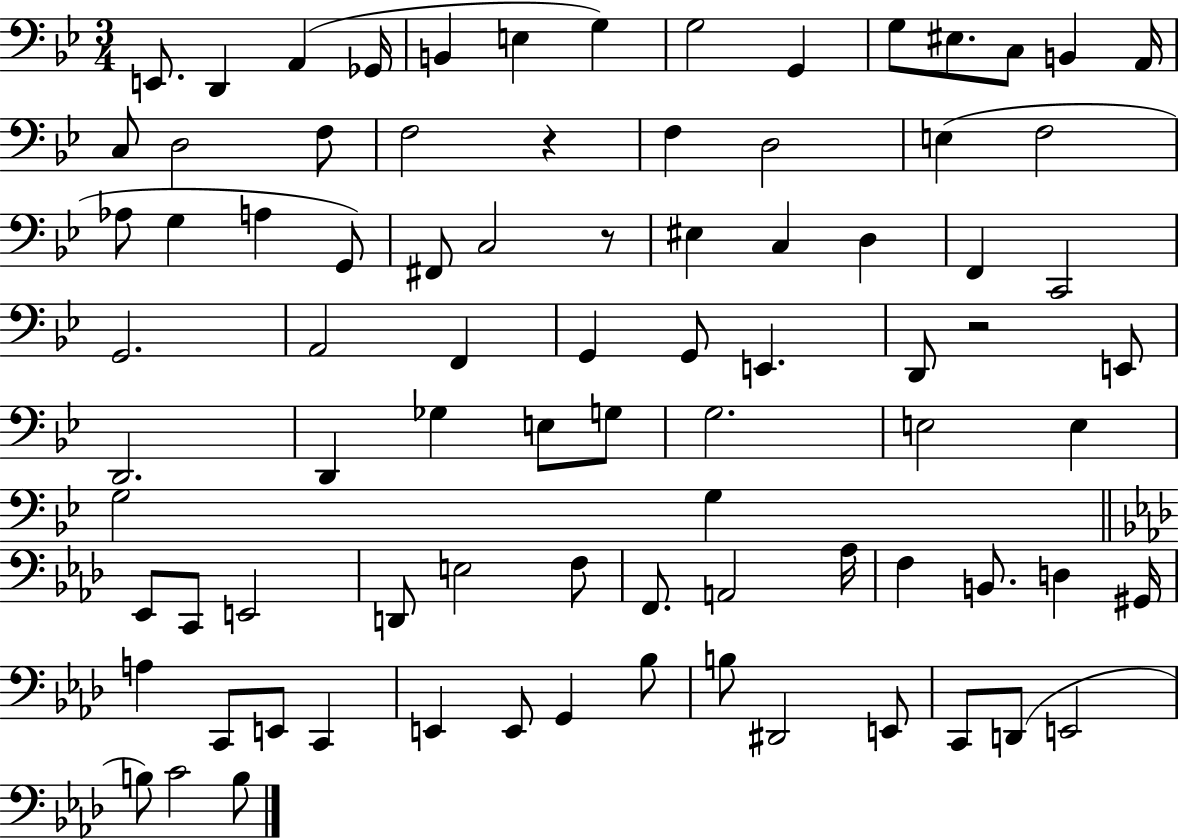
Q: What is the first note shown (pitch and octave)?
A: E2